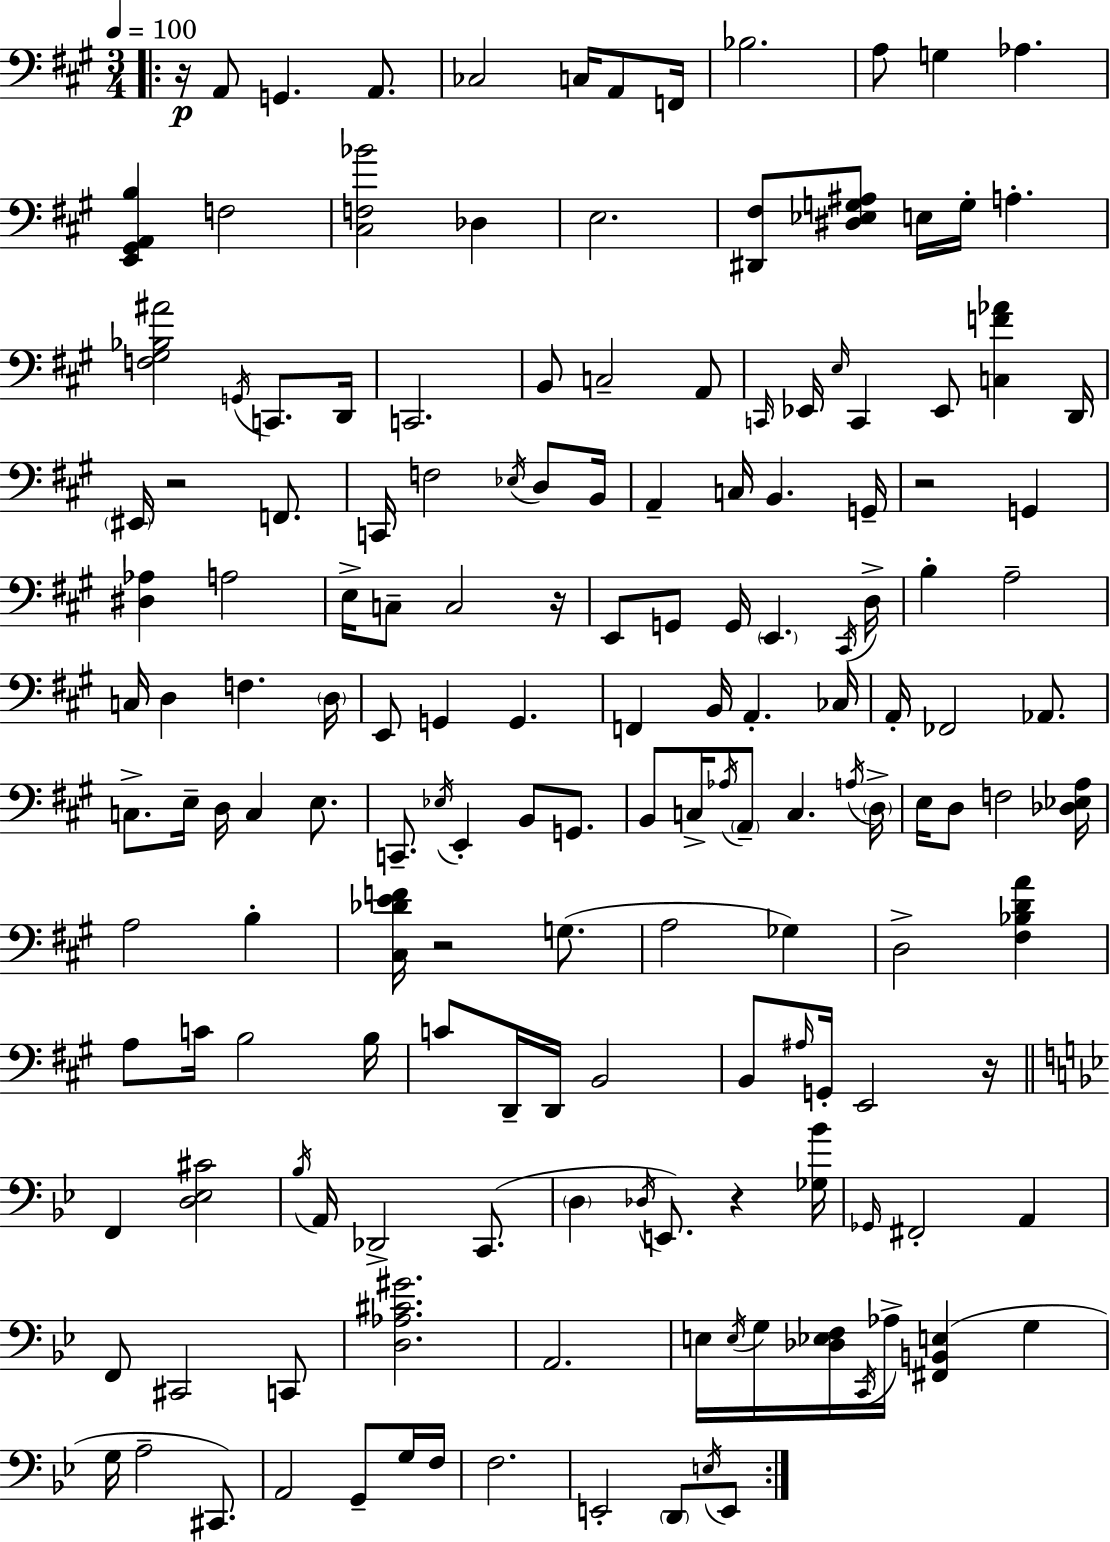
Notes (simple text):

R/s A2/e G2/q. A2/e. Cb3/h C3/s A2/e F2/s Bb3/h. A3/e G3/q Ab3/q. [E2,G#2,A2,B3]/q F3/h [C#3,F3,Bb4]/h Db3/q E3/h. [D#2,F#3]/e [D#3,Eb3,G3,A#3]/e E3/s G3/s A3/q. [F3,G#3,Bb3,A#4]/h {G2/s} C2/e. D2/s C2/h. B2/e C3/h A2/e {C2/s} Eb2/s {E3/s} C2/q Eb2/e [C3,F4,Ab4]/q D2/s E#2/s R/h F2/e. C2/s F3/h {Eb3/s} D3/e B2/s A2/q C3/s B2/q. G2/s R/h G2/q [D#3,Ab3]/q A3/h E3/s C3/e C3/h R/s E2/e G2/e G2/s E2/q. {C#2/s} D3/s B3/q A3/h C3/s D3/q F3/q. D3/s E2/e G2/q G2/q. F2/q B2/s A2/q. Cb3/s A2/s Fb2/h Ab2/e. C3/e. E3/s D3/s C3/q E3/e. C2/e. {Eb3/s} E2/q B2/e G2/e. B2/e C3/s {Ab3/s} A2/e C3/q. {A3/s} D3/s E3/s D3/e F3/h [Db3,Eb3,A3]/s A3/h B3/q [C#3,Db4,E4,F4]/s R/h G3/e. A3/h Gb3/q D3/h [F#3,Bb3,D4,A4]/q A3/e C4/s B3/h B3/s C4/e D2/s D2/s B2/h B2/e {A#3/s} G2/s E2/h R/s F2/q [D3,Eb3,C#4]/h {Bb3/s} A2/s Db2/h C2/e. D3/q {Db3/s} E2/e. R/q [Gb3,Bb4]/s {Gb2/s} F#2/h A2/q F2/e C#2/h C2/e [D3,Ab3,C#4,G#4]/h. A2/h. E3/s {E3/s} G3/s [Db3,Eb3,F3]/s {C2/s} Ab3/s [F#2,B2,E3]/q G3/q G3/s A3/h C#2/e. A2/h G2/e G3/s F3/s F3/h. E2/h D2/e {E3/s} E2/e